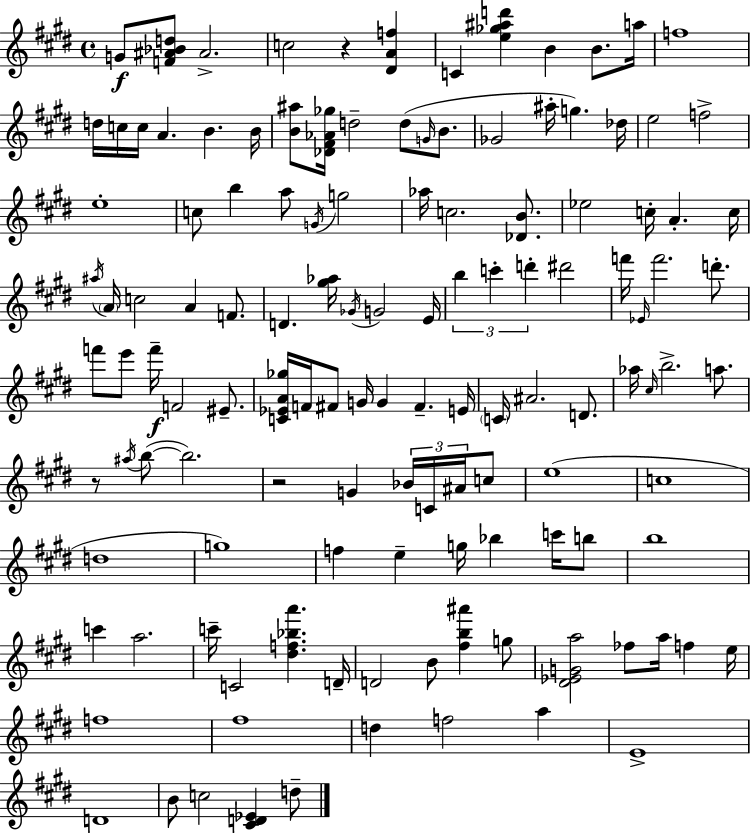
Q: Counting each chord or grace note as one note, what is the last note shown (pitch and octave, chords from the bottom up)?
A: D5